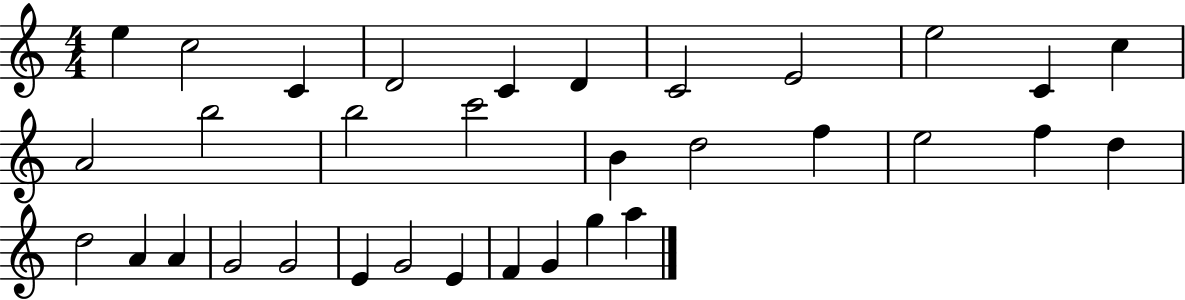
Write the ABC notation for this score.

X:1
T:
M:4/4
L:1/8
K:C
e2 c4 C2 | D4 C2 D2 | C4 E4 | e4 C2 c2 |
A4 b4 | b4 c'4 | B2 d4 f2 | e4 f2 d2 |
d4 A2 A2 | G4 G4 | E2 G4 E2 | F2 G2 g2 a2 |]